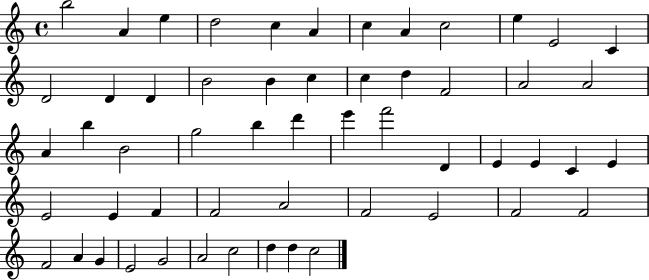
{
  \clef treble
  \time 4/4
  \defaultTimeSignature
  \key c \major
  b''2 a'4 e''4 | d''2 c''4 a'4 | c''4 a'4 c''2 | e''4 e'2 c'4 | \break d'2 d'4 d'4 | b'2 b'4 c''4 | c''4 d''4 f'2 | a'2 a'2 | \break a'4 b''4 b'2 | g''2 b''4 d'''4 | e'''4 f'''2 d'4 | e'4 e'4 c'4 e'4 | \break e'2 e'4 f'4 | f'2 a'2 | f'2 e'2 | f'2 f'2 | \break f'2 a'4 g'4 | e'2 g'2 | a'2 c''2 | d''4 d''4 c''2 | \break \bar "|."
}